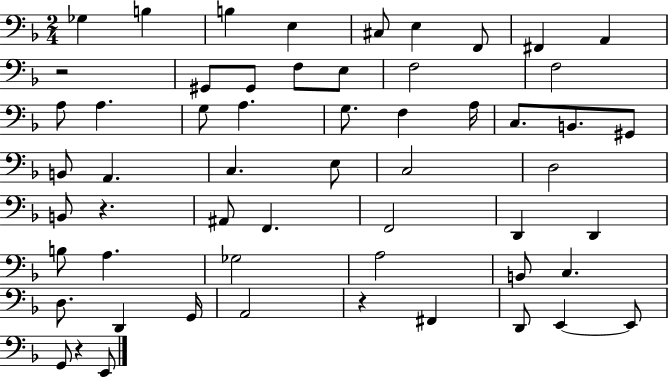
{
  \clef bass
  \numericTimeSignature
  \time 2/4
  \key f \major
  ges4 b4 | b4 e4 | cis8 e4 f,8 | fis,4 a,4 | \break r2 | gis,8 gis,8 f8 e8 | f2 | f2 | \break a8 a4. | g8 a4. | g8. f4 a16 | c8. b,8. gis,8 | \break b,8 a,4. | c4. e8 | c2 | d2 | \break b,8 r4. | ais,8 f,4. | f,2 | d,4 d,4 | \break b8 a4. | ges2 | a2 | b,8 c4. | \break d8. d,4 g,16 | a,2 | r4 fis,4 | d,8 e,4~ e,8 | \break g,8 r4 e,8 | \bar "|."
}